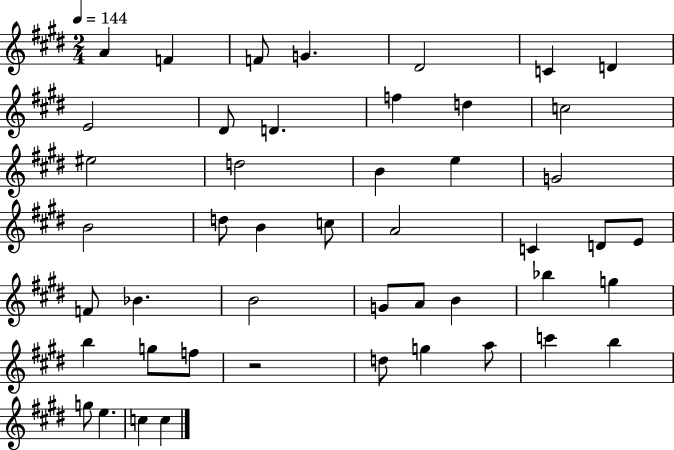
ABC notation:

X:1
T:
M:2/4
L:1/8
Q:1/4=144
K:E
A2 =F2 | =F =G3 | D4 | =C2 =D2 |
E4 | D =D3 | =f2 =d2 | =c4 |
^e4 | =d4 | B2 e2 | =G4 |
B4 | =d B2 =c | A4 | =C2 =D E |
=F _B3 | B4 | =G A B2 | _b2 =g2 |
b2 =g =f | z4 | =d =g2 a | =c'2 b2 |
=g e3 | =c2 =c2 |]